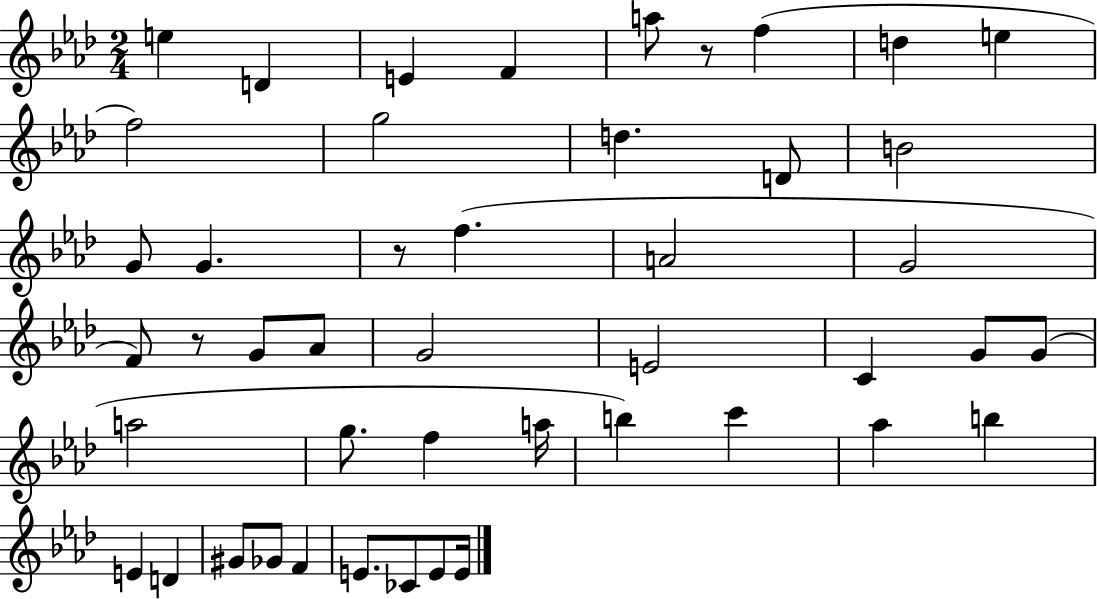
X:1
T:
M:2/4
L:1/8
K:Ab
=e2 =D2 | =E2 F2 | =a z (f2 | =d2 =e2 |
f4) | g4 | =d3 =D | =B4 |
G G3 | z (f3 | =A4 | G4 |
F) z G A | G4 | =E4 | C2 G (G |
=a4 | g3/2 f2 =a/2 | =b2) c'2 | a2 =b2 |
=E2 =D2 | ^G _G F2 | =E3/2 _C =E =E/2 |]